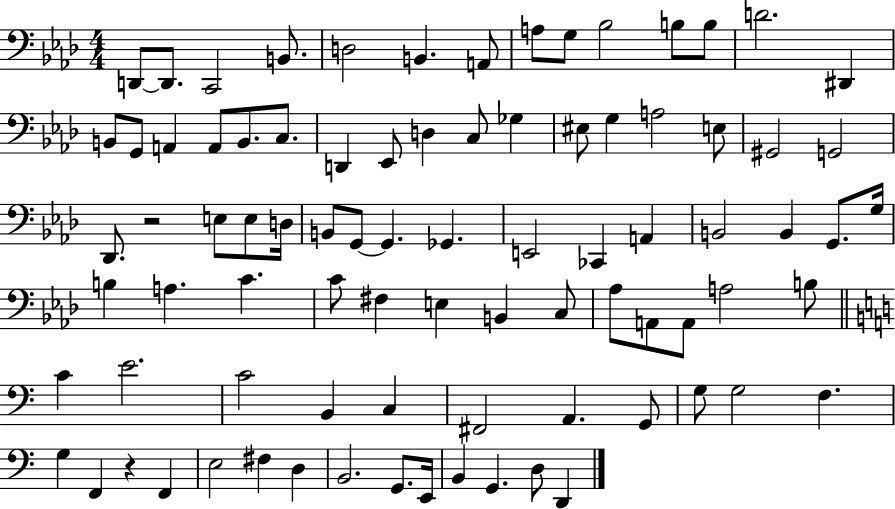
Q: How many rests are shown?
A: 2